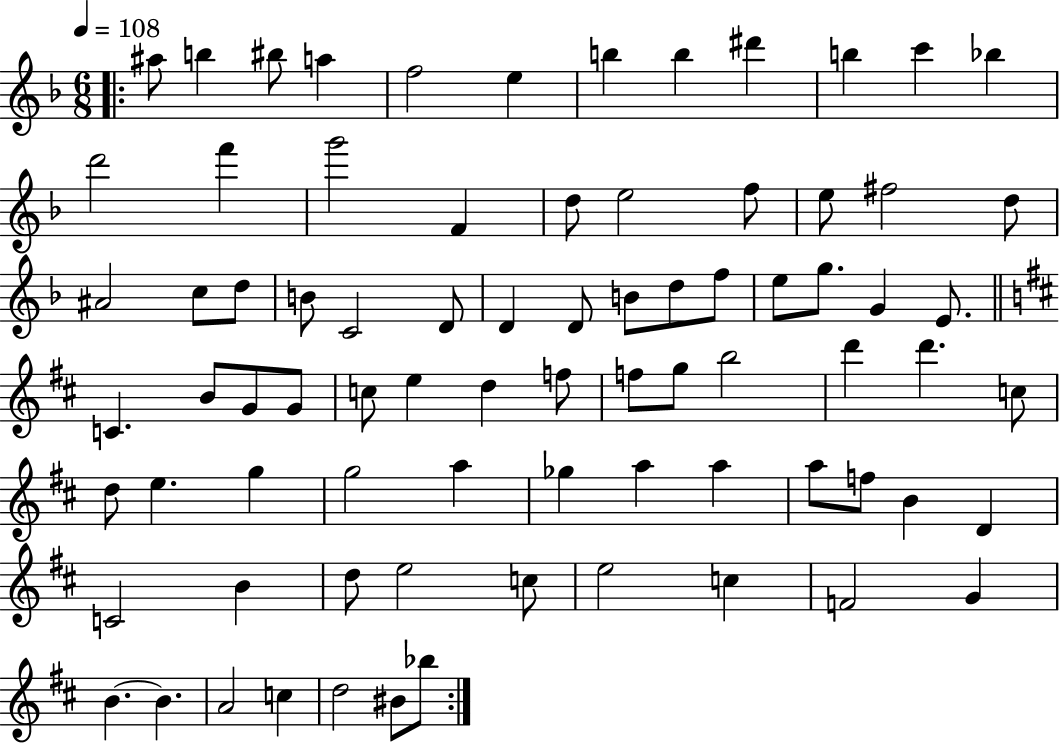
A#5/e B5/q B#5/e A5/q F5/h E5/q B5/q B5/q D#6/q B5/q C6/q Bb5/q D6/h F6/q G6/h F4/q D5/e E5/h F5/e E5/e F#5/h D5/e A#4/h C5/e D5/e B4/e C4/h D4/e D4/q D4/e B4/e D5/e F5/e E5/e G5/e. G4/q E4/e. C4/q. B4/e G4/e G4/e C5/e E5/q D5/q F5/e F5/e G5/e B5/h D6/q D6/q. C5/e D5/e E5/q. G5/q G5/h A5/q Gb5/q A5/q A5/q A5/e F5/e B4/q D4/q C4/h B4/q D5/e E5/h C5/e E5/h C5/q F4/h G4/q B4/q. B4/q. A4/h C5/q D5/h B#4/e Bb5/e